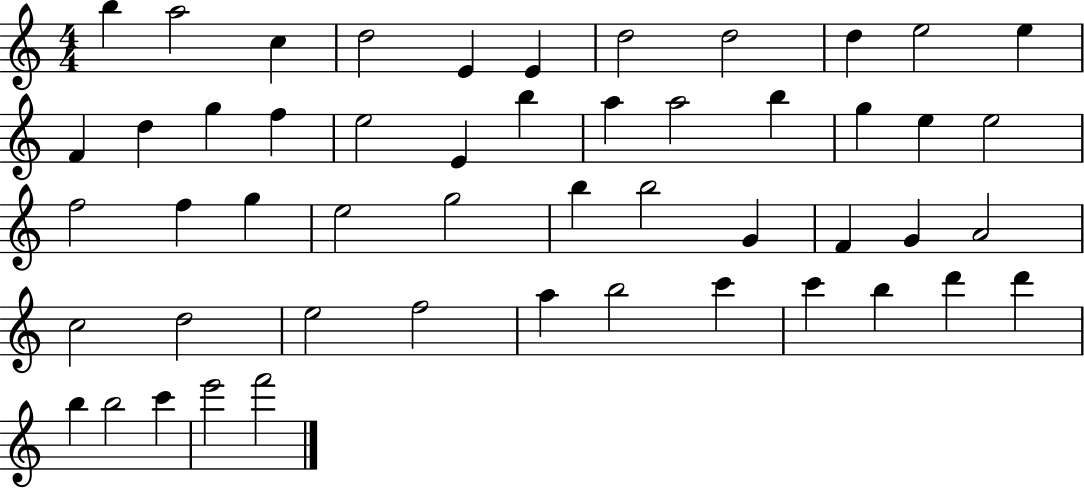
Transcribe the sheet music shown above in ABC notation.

X:1
T:
M:4/4
L:1/8
K:C
b2 a4 c2 | d4 E2 E2 | d4 d4 | d2 e4 e2 |
F2 d2 g2 f2 | e4 E2 b2 | a2 a4 b2 | g2 e2 e4 |
f4 f2 g2 | e4 g4 | b2 b4 G2 | F2 G2 A4 |
c4 d4 | e4 f4 | a2 b4 c'2 | c'2 b2 d'2 d'2 |
b2 b4 c'2 | e'4 f'4 |]